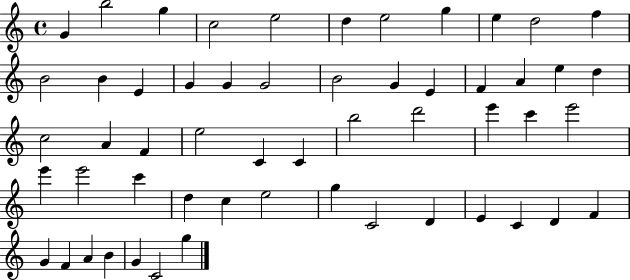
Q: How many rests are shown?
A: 0